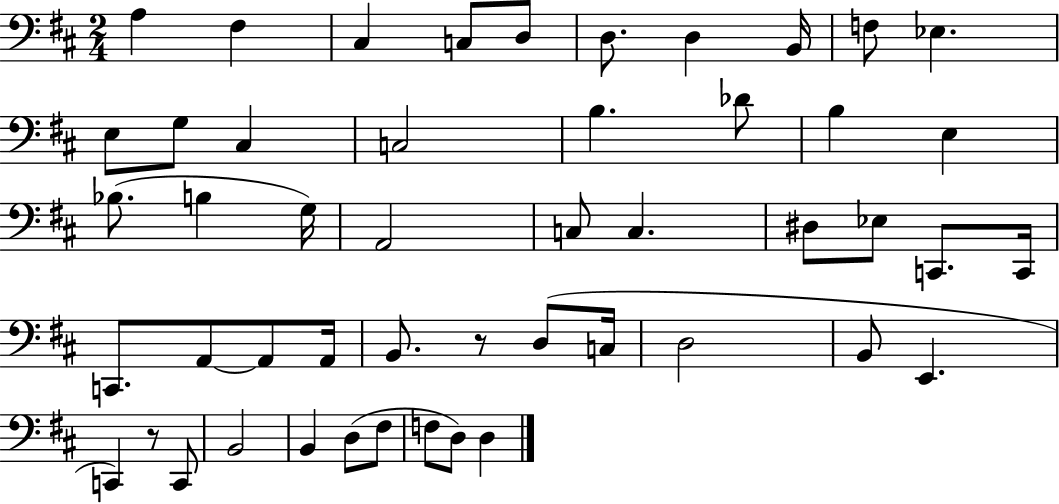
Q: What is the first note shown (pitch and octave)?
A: A3